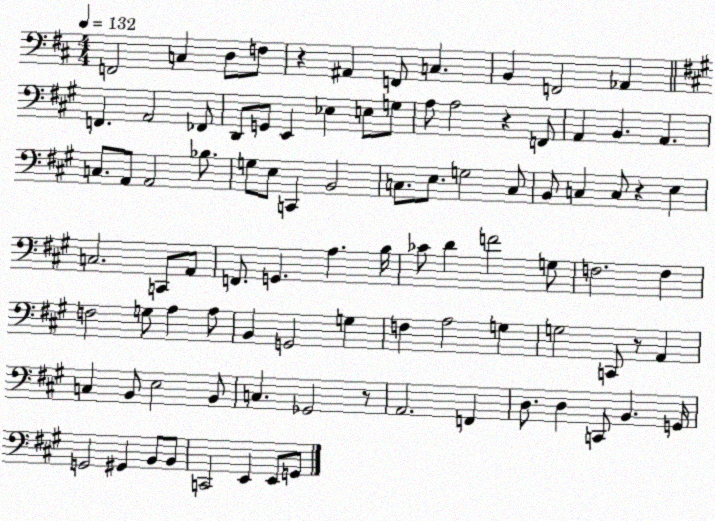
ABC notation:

X:1
T:
M:4/4
L:1/8
Q:1/4=132
K:D clef=bass
=F,,4 =C,2 D, =F, | z2 ^A,,2 =F,, =C,3 | B,,2 =F,,4 _A,,2 ||
K:A clef=bass
=F,,3 A,,4 _F,, | D,, =G,, E,,2 _E,2 =E, =G, | A, A,4 z2 =F,, | A,,2 B,,3 A,,3 |
=C,3/2 A,, A,,4 _B,3/2 | =G, E, =C,,2 B,,4 | =C,3/2 E,3/2 =G,4 =C, | B,, =C,2 =C, z2 E,2 |
=C,6 =C,, A,, | =F,,3/2 =G,,3 A,3 B,/2 | _C D2 =F4 =G, | =F,6 =F,2 |
=F,4 =G, A,2 A, | B,,2 =G,,4 =G,2 | =F,2 A,4 =G,2 | =G,4 =C,, z A,,2 |
=C,2 B,, E,4 B,, | =C,3 _G,,4 z | A,,6 =F,,2 | D,3/2 D,2 =C,, B,,3 =G,,/2 |
=G,,4 ^G,,2 B,, B,, | =C,,4 E,,2 E,, =G,, |]